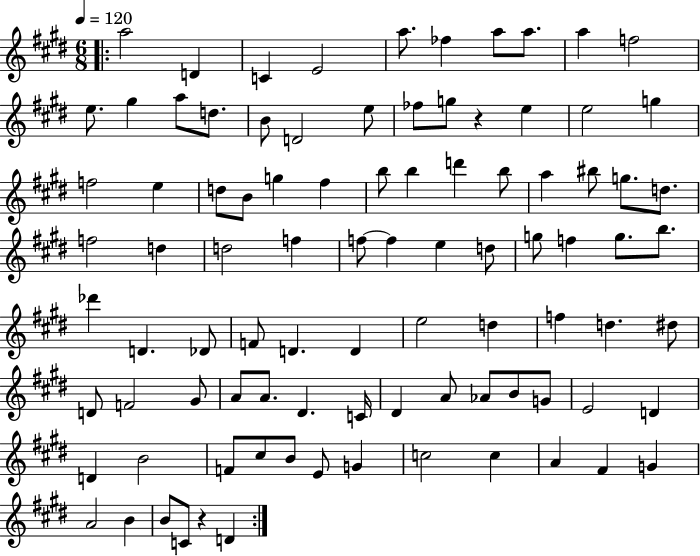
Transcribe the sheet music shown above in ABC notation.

X:1
T:
M:6/8
L:1/8
Q:1/4=120
K:E
|: a4 =D2 | =C2 E4 | a3/2 _f2 a a3/2 | a2 =f4 |
e3/2 g2 a =d3/2 | B =D4 e | _f =g z2 e2 | e4 =g2 |
=f4 e2 | =d B =g2 f2 | b b2 =d'2 b | a2 ^b =g3/2 =d3/2 |
=f4 =d2 | =d4 =f2 | =f- =f2 e2 =d | =g =f2 =g3/2 b3/2 |
_d'2 =D3 _D | =F =D3 =D2 | e4 =d2 | =f2 =d3 ^d |
=D =F4 G | A A3/2 D3 =C/2 | D2 A _A B =G | E4 =D2 |
=D2 B4 | =F c B E =G2 | =c4 =c2 | A2 F2 =G2 |
A4 B2 | B =C z2 =D2 :|